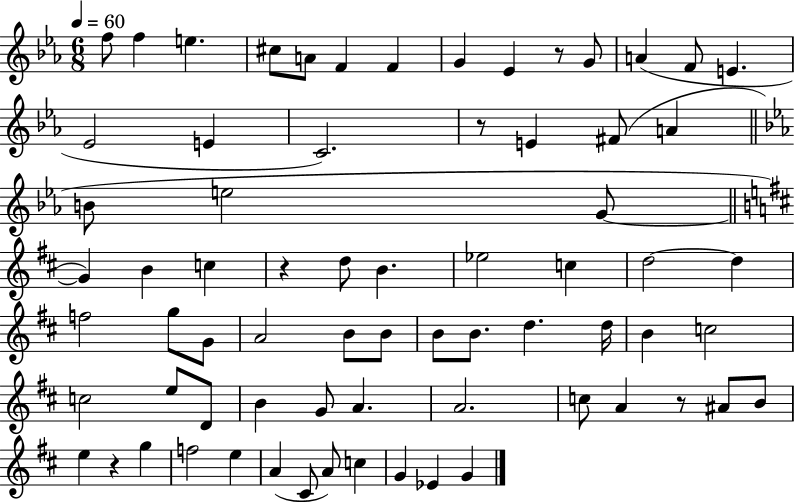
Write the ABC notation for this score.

X:1
T:
M:6/8
L:1/8
Q:1/4=60
K:Eb
f f2 =e3 | ^c =A F2 F2 | G2 E2 z G | (=A2 F =E3 |
E4 =E2 | C6) | z =E2 (^F =A2 ||
K:Eb
=B =e4 G- ||
K:D
G2) B2 =c2 | z2 d B3 | _e4 =c2 | d4- d2 |
=f4 g G | A4 B B | B B3/2 d3 d/2 | B2 =c4 |
=c4 e D | B2 G A3 | A6 | =c A2 z ^A B |
e2 z2 g2 | =f4 e2 | (A2 C A) =c2 | G2 _E2 G2 |]